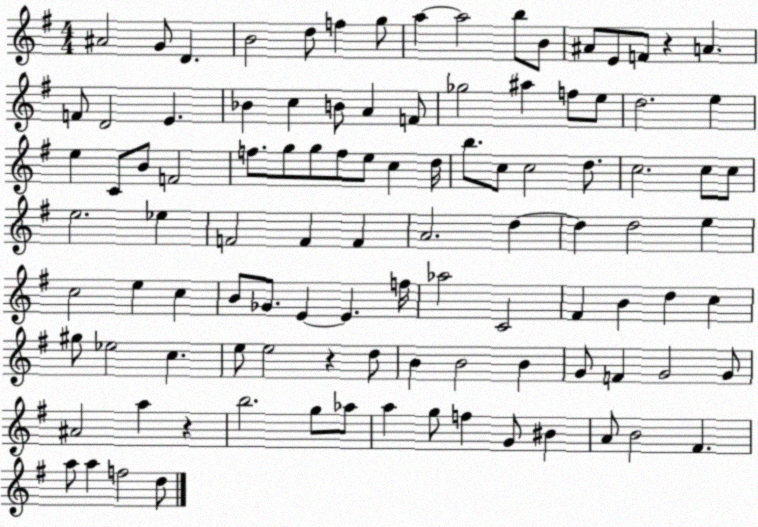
X:1
T:
M:4/4
L:1/8
K:G
^A4 G D3 | B4 d =f2 g | a2- a4 b B | ^A E =F z2 =A3 |
=F D4 E3 | _B2 c2 =B A2 =F | _g4 ^a2 =f e | d6 e2 |
e2 C B =F4 | =f3/2 g g =f e c2 d/2 | b3/2 c c4 d3/2 | c6 c c |
e6 _e2 | =F4 =F2 =F2 | A6 d2- | d2 d4 e2 |
c4 e2 c2 | B _G3/2 E2- E3 =f/2 | _a4 C4 | F2 B2 d2 c2 |
^g _e4 c3 | e e4 z2 d | B2 B4 B2 | G =F2 G4 G |
^A4 =a2 z2 | b6 g _a | a2 g =f2 G ^B2 | A B4 F3 |
a a2 =f4 d |]